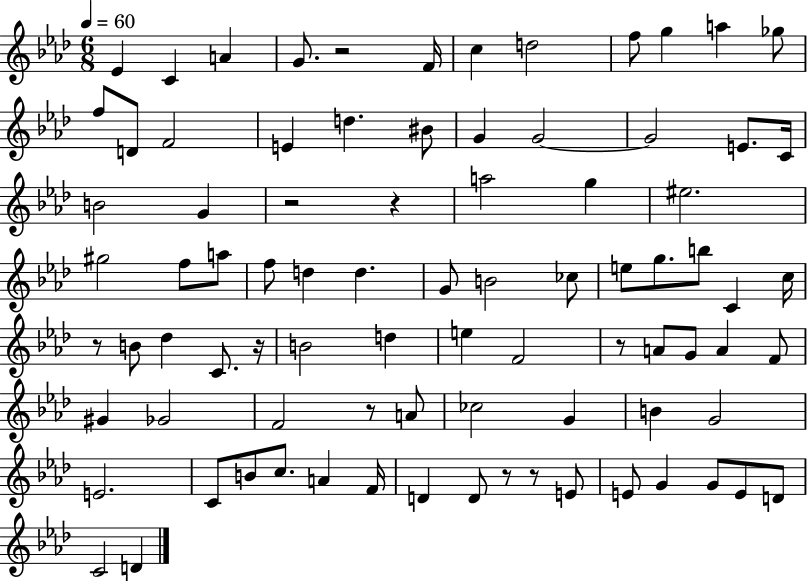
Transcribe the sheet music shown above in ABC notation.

X:1
T:
M:6/8
L:1/8
Q:1/4=60
K:Ab
E2 C2 =A2 | G3/2 z4 F/2 | c2 =d4 | f g2 =a2 _g |
f =D F4 | =E2 =d3 ^B | G2 G4- | G4 =E3/2 C/2 |
=B4 G2 | z4 z2 | =a4 g2 | ^e6 |
^g4 f =a | f =d2 =d3 | G =B4 _c | =e g3/2 =b C2 c/2 |
z =B d2 C3/2 z/2 | =B4 =d2 | =e2 F4 | z =A G =A2 F |
^G2 _G4 | F4 z =A | _c4 G2 | =B2 G4 |
=E6 | C =B c3/2 =A2 F/2 | =D2 =D z z =E | =E G2 G =E =D |
C4 =D2 |]